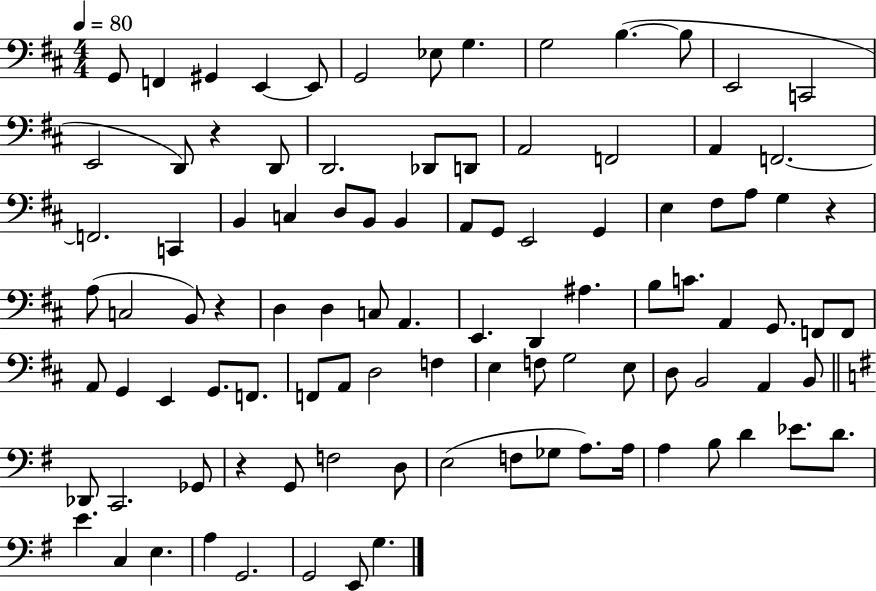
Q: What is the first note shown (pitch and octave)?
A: G2